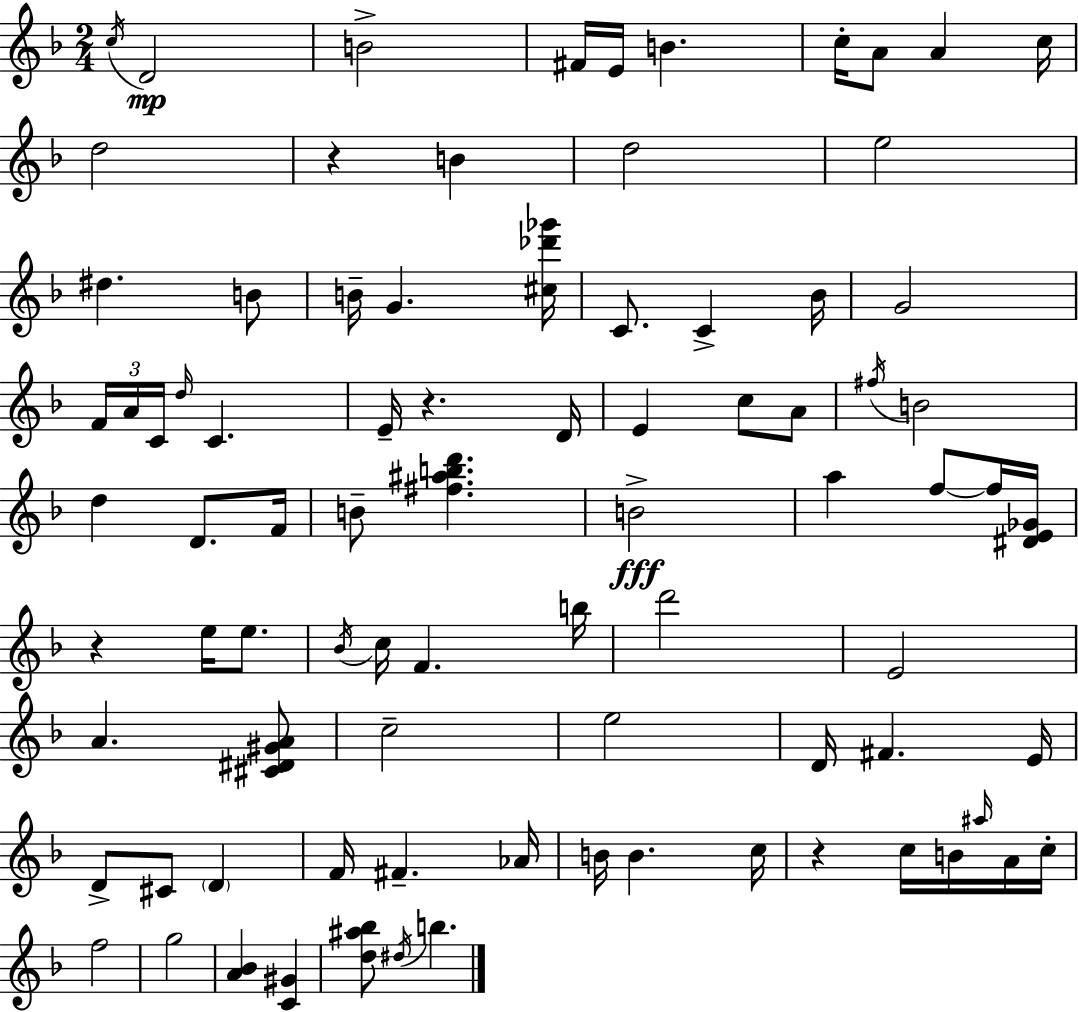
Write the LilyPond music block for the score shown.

{
  \clef treble
  \numericTimeSignature
  \time 2/4
  \key d \minor
  \acciaccatura { c''16 }\mp d'2 | b'2-> | fis'16 e'16 b'4. | c''16-. a'8 a'4 c''16 | \break d''2 | r4 b'4 | d''2 | e''2 | \break dis''4. b'8 | b'16-- g'4. <cis'' des''' ges'''>16 | c'8. c'4-> bes'16 | g'2 | \break \tuplet 3/2 { f'16 a'16 c'16 } \grace { d''16 } c'4. | e'16-- r4. d'16 | e'4 c''8 a'8 | \acciaccatura { fis''16 } b'2 | \break d''4 d'8. f'16 | b'8-- <fis'' ais'' b'' d'''>4. | b'2->\fff | a''4 f''8~ f''16 <dis' e' ges'>16 | \break r4 e''16 e''8. | \acciaccatura { bes'16 } c''16 f'4. b''16 | d'''2 | e'2 | \break a'4. <cis' dis' gis' a'>8 | c''2-- | e''2 | d'16 fis'4. e'16 | \break d'8-> cis'8 \parenthesize d'4 | f'16 fis'4.-- aes'16 | b'16 b'4. c''16 | r4 c''16 b'16 \grace { ais''16 } a'16 c''16-. | \break f''2 | g''2 | <a' bes'>4 <c' gis'>4 | <d'' ais'' bes''>8 \acciaccatura { dis''16 } b''4. | \break \bar "|."
}